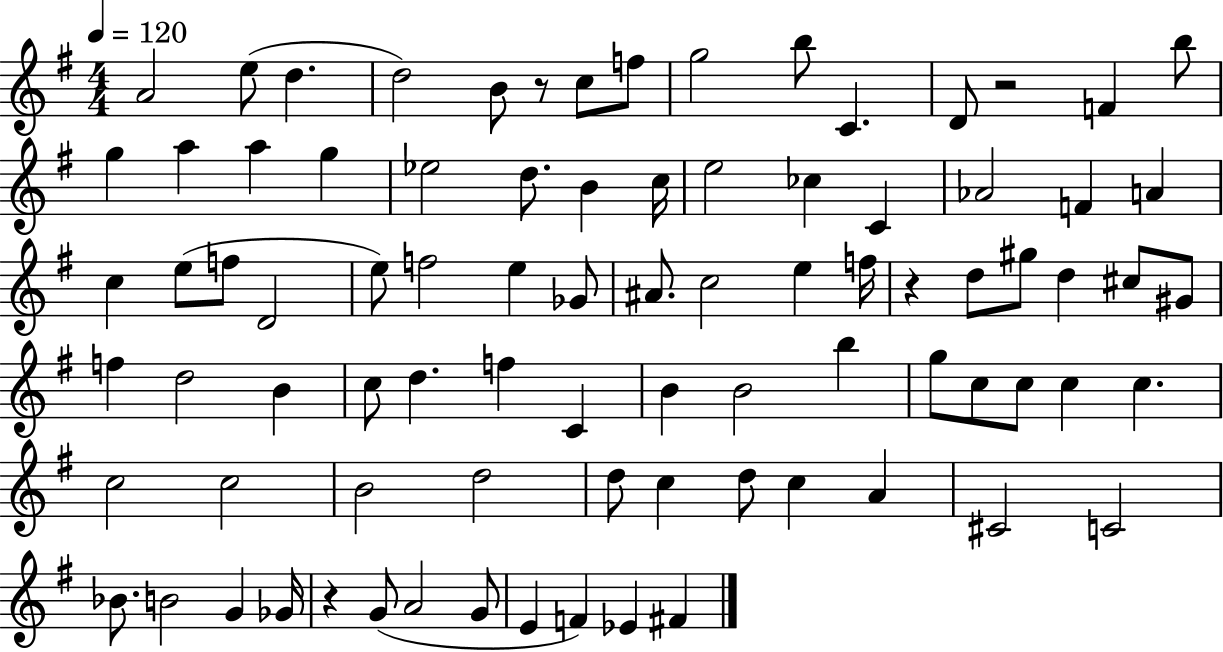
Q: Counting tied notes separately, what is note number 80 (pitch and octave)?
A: Eb4